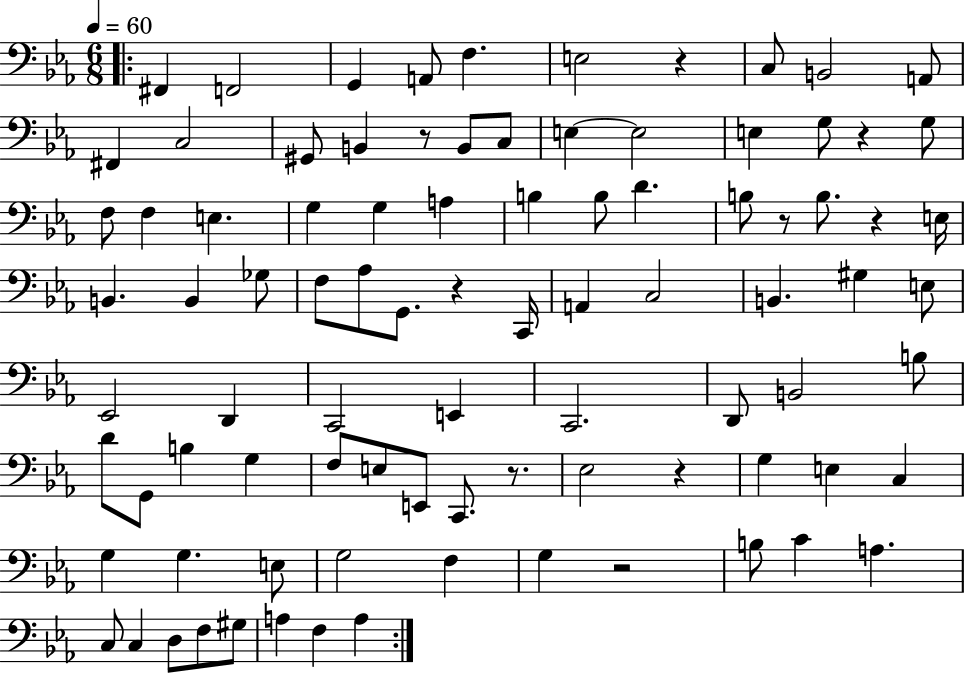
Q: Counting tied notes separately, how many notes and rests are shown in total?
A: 90